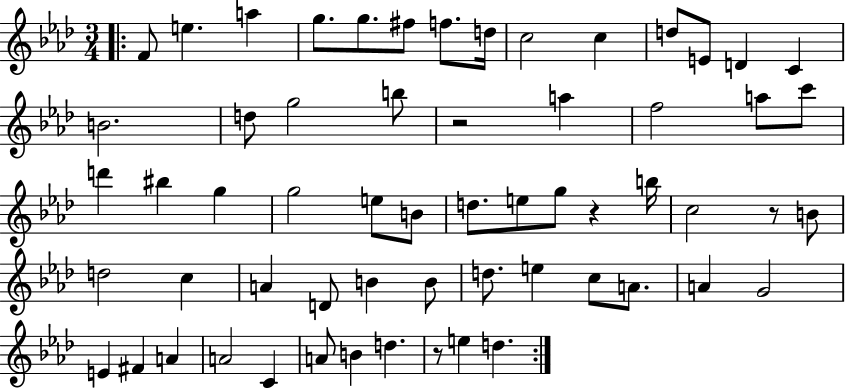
F4/e E5/q. A5/q G5/e. G5/e. F#5/e F5/e. D5/s C5/h C5/q D5/e E4/e D4/q C4/q B4/h. D5/e G5/h B5/e R/h A5/q F5/h A5/e C6/e D6/q B#5/q G5/q G5/h E5/e B4/e D5/e. E5/e G5/e R/q B5/s C5/h R/e B4/e D5/h C5/q A4/q D4/e B4/q B4/e D5/e. E5/q C5/e A4/e. A4/q G4/h E4/q F#4/q A4/q A4/h C4/q A4/e B4/q D5/q. R/e E5/q D5/q.